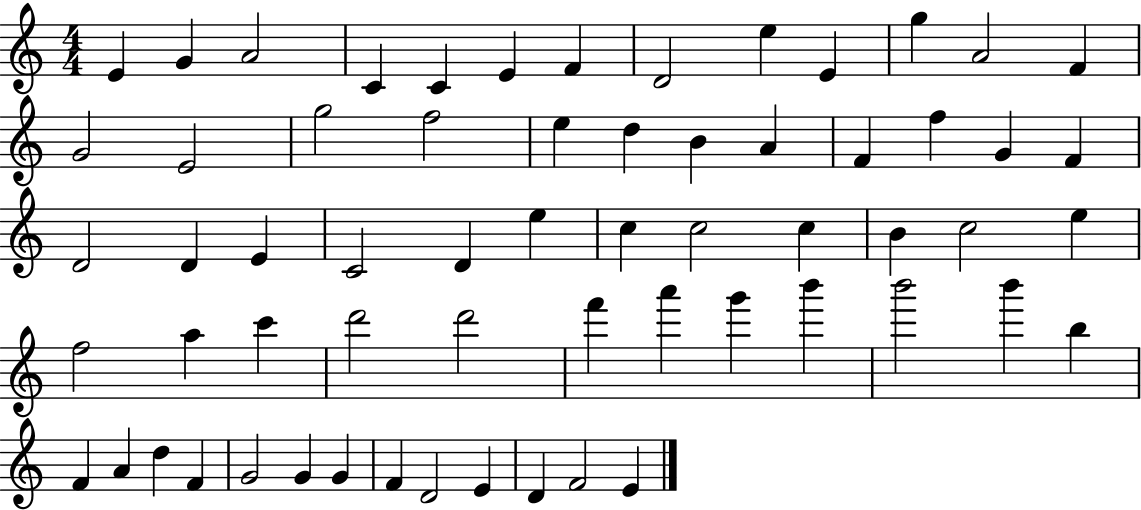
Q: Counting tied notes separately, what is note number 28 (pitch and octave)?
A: E4